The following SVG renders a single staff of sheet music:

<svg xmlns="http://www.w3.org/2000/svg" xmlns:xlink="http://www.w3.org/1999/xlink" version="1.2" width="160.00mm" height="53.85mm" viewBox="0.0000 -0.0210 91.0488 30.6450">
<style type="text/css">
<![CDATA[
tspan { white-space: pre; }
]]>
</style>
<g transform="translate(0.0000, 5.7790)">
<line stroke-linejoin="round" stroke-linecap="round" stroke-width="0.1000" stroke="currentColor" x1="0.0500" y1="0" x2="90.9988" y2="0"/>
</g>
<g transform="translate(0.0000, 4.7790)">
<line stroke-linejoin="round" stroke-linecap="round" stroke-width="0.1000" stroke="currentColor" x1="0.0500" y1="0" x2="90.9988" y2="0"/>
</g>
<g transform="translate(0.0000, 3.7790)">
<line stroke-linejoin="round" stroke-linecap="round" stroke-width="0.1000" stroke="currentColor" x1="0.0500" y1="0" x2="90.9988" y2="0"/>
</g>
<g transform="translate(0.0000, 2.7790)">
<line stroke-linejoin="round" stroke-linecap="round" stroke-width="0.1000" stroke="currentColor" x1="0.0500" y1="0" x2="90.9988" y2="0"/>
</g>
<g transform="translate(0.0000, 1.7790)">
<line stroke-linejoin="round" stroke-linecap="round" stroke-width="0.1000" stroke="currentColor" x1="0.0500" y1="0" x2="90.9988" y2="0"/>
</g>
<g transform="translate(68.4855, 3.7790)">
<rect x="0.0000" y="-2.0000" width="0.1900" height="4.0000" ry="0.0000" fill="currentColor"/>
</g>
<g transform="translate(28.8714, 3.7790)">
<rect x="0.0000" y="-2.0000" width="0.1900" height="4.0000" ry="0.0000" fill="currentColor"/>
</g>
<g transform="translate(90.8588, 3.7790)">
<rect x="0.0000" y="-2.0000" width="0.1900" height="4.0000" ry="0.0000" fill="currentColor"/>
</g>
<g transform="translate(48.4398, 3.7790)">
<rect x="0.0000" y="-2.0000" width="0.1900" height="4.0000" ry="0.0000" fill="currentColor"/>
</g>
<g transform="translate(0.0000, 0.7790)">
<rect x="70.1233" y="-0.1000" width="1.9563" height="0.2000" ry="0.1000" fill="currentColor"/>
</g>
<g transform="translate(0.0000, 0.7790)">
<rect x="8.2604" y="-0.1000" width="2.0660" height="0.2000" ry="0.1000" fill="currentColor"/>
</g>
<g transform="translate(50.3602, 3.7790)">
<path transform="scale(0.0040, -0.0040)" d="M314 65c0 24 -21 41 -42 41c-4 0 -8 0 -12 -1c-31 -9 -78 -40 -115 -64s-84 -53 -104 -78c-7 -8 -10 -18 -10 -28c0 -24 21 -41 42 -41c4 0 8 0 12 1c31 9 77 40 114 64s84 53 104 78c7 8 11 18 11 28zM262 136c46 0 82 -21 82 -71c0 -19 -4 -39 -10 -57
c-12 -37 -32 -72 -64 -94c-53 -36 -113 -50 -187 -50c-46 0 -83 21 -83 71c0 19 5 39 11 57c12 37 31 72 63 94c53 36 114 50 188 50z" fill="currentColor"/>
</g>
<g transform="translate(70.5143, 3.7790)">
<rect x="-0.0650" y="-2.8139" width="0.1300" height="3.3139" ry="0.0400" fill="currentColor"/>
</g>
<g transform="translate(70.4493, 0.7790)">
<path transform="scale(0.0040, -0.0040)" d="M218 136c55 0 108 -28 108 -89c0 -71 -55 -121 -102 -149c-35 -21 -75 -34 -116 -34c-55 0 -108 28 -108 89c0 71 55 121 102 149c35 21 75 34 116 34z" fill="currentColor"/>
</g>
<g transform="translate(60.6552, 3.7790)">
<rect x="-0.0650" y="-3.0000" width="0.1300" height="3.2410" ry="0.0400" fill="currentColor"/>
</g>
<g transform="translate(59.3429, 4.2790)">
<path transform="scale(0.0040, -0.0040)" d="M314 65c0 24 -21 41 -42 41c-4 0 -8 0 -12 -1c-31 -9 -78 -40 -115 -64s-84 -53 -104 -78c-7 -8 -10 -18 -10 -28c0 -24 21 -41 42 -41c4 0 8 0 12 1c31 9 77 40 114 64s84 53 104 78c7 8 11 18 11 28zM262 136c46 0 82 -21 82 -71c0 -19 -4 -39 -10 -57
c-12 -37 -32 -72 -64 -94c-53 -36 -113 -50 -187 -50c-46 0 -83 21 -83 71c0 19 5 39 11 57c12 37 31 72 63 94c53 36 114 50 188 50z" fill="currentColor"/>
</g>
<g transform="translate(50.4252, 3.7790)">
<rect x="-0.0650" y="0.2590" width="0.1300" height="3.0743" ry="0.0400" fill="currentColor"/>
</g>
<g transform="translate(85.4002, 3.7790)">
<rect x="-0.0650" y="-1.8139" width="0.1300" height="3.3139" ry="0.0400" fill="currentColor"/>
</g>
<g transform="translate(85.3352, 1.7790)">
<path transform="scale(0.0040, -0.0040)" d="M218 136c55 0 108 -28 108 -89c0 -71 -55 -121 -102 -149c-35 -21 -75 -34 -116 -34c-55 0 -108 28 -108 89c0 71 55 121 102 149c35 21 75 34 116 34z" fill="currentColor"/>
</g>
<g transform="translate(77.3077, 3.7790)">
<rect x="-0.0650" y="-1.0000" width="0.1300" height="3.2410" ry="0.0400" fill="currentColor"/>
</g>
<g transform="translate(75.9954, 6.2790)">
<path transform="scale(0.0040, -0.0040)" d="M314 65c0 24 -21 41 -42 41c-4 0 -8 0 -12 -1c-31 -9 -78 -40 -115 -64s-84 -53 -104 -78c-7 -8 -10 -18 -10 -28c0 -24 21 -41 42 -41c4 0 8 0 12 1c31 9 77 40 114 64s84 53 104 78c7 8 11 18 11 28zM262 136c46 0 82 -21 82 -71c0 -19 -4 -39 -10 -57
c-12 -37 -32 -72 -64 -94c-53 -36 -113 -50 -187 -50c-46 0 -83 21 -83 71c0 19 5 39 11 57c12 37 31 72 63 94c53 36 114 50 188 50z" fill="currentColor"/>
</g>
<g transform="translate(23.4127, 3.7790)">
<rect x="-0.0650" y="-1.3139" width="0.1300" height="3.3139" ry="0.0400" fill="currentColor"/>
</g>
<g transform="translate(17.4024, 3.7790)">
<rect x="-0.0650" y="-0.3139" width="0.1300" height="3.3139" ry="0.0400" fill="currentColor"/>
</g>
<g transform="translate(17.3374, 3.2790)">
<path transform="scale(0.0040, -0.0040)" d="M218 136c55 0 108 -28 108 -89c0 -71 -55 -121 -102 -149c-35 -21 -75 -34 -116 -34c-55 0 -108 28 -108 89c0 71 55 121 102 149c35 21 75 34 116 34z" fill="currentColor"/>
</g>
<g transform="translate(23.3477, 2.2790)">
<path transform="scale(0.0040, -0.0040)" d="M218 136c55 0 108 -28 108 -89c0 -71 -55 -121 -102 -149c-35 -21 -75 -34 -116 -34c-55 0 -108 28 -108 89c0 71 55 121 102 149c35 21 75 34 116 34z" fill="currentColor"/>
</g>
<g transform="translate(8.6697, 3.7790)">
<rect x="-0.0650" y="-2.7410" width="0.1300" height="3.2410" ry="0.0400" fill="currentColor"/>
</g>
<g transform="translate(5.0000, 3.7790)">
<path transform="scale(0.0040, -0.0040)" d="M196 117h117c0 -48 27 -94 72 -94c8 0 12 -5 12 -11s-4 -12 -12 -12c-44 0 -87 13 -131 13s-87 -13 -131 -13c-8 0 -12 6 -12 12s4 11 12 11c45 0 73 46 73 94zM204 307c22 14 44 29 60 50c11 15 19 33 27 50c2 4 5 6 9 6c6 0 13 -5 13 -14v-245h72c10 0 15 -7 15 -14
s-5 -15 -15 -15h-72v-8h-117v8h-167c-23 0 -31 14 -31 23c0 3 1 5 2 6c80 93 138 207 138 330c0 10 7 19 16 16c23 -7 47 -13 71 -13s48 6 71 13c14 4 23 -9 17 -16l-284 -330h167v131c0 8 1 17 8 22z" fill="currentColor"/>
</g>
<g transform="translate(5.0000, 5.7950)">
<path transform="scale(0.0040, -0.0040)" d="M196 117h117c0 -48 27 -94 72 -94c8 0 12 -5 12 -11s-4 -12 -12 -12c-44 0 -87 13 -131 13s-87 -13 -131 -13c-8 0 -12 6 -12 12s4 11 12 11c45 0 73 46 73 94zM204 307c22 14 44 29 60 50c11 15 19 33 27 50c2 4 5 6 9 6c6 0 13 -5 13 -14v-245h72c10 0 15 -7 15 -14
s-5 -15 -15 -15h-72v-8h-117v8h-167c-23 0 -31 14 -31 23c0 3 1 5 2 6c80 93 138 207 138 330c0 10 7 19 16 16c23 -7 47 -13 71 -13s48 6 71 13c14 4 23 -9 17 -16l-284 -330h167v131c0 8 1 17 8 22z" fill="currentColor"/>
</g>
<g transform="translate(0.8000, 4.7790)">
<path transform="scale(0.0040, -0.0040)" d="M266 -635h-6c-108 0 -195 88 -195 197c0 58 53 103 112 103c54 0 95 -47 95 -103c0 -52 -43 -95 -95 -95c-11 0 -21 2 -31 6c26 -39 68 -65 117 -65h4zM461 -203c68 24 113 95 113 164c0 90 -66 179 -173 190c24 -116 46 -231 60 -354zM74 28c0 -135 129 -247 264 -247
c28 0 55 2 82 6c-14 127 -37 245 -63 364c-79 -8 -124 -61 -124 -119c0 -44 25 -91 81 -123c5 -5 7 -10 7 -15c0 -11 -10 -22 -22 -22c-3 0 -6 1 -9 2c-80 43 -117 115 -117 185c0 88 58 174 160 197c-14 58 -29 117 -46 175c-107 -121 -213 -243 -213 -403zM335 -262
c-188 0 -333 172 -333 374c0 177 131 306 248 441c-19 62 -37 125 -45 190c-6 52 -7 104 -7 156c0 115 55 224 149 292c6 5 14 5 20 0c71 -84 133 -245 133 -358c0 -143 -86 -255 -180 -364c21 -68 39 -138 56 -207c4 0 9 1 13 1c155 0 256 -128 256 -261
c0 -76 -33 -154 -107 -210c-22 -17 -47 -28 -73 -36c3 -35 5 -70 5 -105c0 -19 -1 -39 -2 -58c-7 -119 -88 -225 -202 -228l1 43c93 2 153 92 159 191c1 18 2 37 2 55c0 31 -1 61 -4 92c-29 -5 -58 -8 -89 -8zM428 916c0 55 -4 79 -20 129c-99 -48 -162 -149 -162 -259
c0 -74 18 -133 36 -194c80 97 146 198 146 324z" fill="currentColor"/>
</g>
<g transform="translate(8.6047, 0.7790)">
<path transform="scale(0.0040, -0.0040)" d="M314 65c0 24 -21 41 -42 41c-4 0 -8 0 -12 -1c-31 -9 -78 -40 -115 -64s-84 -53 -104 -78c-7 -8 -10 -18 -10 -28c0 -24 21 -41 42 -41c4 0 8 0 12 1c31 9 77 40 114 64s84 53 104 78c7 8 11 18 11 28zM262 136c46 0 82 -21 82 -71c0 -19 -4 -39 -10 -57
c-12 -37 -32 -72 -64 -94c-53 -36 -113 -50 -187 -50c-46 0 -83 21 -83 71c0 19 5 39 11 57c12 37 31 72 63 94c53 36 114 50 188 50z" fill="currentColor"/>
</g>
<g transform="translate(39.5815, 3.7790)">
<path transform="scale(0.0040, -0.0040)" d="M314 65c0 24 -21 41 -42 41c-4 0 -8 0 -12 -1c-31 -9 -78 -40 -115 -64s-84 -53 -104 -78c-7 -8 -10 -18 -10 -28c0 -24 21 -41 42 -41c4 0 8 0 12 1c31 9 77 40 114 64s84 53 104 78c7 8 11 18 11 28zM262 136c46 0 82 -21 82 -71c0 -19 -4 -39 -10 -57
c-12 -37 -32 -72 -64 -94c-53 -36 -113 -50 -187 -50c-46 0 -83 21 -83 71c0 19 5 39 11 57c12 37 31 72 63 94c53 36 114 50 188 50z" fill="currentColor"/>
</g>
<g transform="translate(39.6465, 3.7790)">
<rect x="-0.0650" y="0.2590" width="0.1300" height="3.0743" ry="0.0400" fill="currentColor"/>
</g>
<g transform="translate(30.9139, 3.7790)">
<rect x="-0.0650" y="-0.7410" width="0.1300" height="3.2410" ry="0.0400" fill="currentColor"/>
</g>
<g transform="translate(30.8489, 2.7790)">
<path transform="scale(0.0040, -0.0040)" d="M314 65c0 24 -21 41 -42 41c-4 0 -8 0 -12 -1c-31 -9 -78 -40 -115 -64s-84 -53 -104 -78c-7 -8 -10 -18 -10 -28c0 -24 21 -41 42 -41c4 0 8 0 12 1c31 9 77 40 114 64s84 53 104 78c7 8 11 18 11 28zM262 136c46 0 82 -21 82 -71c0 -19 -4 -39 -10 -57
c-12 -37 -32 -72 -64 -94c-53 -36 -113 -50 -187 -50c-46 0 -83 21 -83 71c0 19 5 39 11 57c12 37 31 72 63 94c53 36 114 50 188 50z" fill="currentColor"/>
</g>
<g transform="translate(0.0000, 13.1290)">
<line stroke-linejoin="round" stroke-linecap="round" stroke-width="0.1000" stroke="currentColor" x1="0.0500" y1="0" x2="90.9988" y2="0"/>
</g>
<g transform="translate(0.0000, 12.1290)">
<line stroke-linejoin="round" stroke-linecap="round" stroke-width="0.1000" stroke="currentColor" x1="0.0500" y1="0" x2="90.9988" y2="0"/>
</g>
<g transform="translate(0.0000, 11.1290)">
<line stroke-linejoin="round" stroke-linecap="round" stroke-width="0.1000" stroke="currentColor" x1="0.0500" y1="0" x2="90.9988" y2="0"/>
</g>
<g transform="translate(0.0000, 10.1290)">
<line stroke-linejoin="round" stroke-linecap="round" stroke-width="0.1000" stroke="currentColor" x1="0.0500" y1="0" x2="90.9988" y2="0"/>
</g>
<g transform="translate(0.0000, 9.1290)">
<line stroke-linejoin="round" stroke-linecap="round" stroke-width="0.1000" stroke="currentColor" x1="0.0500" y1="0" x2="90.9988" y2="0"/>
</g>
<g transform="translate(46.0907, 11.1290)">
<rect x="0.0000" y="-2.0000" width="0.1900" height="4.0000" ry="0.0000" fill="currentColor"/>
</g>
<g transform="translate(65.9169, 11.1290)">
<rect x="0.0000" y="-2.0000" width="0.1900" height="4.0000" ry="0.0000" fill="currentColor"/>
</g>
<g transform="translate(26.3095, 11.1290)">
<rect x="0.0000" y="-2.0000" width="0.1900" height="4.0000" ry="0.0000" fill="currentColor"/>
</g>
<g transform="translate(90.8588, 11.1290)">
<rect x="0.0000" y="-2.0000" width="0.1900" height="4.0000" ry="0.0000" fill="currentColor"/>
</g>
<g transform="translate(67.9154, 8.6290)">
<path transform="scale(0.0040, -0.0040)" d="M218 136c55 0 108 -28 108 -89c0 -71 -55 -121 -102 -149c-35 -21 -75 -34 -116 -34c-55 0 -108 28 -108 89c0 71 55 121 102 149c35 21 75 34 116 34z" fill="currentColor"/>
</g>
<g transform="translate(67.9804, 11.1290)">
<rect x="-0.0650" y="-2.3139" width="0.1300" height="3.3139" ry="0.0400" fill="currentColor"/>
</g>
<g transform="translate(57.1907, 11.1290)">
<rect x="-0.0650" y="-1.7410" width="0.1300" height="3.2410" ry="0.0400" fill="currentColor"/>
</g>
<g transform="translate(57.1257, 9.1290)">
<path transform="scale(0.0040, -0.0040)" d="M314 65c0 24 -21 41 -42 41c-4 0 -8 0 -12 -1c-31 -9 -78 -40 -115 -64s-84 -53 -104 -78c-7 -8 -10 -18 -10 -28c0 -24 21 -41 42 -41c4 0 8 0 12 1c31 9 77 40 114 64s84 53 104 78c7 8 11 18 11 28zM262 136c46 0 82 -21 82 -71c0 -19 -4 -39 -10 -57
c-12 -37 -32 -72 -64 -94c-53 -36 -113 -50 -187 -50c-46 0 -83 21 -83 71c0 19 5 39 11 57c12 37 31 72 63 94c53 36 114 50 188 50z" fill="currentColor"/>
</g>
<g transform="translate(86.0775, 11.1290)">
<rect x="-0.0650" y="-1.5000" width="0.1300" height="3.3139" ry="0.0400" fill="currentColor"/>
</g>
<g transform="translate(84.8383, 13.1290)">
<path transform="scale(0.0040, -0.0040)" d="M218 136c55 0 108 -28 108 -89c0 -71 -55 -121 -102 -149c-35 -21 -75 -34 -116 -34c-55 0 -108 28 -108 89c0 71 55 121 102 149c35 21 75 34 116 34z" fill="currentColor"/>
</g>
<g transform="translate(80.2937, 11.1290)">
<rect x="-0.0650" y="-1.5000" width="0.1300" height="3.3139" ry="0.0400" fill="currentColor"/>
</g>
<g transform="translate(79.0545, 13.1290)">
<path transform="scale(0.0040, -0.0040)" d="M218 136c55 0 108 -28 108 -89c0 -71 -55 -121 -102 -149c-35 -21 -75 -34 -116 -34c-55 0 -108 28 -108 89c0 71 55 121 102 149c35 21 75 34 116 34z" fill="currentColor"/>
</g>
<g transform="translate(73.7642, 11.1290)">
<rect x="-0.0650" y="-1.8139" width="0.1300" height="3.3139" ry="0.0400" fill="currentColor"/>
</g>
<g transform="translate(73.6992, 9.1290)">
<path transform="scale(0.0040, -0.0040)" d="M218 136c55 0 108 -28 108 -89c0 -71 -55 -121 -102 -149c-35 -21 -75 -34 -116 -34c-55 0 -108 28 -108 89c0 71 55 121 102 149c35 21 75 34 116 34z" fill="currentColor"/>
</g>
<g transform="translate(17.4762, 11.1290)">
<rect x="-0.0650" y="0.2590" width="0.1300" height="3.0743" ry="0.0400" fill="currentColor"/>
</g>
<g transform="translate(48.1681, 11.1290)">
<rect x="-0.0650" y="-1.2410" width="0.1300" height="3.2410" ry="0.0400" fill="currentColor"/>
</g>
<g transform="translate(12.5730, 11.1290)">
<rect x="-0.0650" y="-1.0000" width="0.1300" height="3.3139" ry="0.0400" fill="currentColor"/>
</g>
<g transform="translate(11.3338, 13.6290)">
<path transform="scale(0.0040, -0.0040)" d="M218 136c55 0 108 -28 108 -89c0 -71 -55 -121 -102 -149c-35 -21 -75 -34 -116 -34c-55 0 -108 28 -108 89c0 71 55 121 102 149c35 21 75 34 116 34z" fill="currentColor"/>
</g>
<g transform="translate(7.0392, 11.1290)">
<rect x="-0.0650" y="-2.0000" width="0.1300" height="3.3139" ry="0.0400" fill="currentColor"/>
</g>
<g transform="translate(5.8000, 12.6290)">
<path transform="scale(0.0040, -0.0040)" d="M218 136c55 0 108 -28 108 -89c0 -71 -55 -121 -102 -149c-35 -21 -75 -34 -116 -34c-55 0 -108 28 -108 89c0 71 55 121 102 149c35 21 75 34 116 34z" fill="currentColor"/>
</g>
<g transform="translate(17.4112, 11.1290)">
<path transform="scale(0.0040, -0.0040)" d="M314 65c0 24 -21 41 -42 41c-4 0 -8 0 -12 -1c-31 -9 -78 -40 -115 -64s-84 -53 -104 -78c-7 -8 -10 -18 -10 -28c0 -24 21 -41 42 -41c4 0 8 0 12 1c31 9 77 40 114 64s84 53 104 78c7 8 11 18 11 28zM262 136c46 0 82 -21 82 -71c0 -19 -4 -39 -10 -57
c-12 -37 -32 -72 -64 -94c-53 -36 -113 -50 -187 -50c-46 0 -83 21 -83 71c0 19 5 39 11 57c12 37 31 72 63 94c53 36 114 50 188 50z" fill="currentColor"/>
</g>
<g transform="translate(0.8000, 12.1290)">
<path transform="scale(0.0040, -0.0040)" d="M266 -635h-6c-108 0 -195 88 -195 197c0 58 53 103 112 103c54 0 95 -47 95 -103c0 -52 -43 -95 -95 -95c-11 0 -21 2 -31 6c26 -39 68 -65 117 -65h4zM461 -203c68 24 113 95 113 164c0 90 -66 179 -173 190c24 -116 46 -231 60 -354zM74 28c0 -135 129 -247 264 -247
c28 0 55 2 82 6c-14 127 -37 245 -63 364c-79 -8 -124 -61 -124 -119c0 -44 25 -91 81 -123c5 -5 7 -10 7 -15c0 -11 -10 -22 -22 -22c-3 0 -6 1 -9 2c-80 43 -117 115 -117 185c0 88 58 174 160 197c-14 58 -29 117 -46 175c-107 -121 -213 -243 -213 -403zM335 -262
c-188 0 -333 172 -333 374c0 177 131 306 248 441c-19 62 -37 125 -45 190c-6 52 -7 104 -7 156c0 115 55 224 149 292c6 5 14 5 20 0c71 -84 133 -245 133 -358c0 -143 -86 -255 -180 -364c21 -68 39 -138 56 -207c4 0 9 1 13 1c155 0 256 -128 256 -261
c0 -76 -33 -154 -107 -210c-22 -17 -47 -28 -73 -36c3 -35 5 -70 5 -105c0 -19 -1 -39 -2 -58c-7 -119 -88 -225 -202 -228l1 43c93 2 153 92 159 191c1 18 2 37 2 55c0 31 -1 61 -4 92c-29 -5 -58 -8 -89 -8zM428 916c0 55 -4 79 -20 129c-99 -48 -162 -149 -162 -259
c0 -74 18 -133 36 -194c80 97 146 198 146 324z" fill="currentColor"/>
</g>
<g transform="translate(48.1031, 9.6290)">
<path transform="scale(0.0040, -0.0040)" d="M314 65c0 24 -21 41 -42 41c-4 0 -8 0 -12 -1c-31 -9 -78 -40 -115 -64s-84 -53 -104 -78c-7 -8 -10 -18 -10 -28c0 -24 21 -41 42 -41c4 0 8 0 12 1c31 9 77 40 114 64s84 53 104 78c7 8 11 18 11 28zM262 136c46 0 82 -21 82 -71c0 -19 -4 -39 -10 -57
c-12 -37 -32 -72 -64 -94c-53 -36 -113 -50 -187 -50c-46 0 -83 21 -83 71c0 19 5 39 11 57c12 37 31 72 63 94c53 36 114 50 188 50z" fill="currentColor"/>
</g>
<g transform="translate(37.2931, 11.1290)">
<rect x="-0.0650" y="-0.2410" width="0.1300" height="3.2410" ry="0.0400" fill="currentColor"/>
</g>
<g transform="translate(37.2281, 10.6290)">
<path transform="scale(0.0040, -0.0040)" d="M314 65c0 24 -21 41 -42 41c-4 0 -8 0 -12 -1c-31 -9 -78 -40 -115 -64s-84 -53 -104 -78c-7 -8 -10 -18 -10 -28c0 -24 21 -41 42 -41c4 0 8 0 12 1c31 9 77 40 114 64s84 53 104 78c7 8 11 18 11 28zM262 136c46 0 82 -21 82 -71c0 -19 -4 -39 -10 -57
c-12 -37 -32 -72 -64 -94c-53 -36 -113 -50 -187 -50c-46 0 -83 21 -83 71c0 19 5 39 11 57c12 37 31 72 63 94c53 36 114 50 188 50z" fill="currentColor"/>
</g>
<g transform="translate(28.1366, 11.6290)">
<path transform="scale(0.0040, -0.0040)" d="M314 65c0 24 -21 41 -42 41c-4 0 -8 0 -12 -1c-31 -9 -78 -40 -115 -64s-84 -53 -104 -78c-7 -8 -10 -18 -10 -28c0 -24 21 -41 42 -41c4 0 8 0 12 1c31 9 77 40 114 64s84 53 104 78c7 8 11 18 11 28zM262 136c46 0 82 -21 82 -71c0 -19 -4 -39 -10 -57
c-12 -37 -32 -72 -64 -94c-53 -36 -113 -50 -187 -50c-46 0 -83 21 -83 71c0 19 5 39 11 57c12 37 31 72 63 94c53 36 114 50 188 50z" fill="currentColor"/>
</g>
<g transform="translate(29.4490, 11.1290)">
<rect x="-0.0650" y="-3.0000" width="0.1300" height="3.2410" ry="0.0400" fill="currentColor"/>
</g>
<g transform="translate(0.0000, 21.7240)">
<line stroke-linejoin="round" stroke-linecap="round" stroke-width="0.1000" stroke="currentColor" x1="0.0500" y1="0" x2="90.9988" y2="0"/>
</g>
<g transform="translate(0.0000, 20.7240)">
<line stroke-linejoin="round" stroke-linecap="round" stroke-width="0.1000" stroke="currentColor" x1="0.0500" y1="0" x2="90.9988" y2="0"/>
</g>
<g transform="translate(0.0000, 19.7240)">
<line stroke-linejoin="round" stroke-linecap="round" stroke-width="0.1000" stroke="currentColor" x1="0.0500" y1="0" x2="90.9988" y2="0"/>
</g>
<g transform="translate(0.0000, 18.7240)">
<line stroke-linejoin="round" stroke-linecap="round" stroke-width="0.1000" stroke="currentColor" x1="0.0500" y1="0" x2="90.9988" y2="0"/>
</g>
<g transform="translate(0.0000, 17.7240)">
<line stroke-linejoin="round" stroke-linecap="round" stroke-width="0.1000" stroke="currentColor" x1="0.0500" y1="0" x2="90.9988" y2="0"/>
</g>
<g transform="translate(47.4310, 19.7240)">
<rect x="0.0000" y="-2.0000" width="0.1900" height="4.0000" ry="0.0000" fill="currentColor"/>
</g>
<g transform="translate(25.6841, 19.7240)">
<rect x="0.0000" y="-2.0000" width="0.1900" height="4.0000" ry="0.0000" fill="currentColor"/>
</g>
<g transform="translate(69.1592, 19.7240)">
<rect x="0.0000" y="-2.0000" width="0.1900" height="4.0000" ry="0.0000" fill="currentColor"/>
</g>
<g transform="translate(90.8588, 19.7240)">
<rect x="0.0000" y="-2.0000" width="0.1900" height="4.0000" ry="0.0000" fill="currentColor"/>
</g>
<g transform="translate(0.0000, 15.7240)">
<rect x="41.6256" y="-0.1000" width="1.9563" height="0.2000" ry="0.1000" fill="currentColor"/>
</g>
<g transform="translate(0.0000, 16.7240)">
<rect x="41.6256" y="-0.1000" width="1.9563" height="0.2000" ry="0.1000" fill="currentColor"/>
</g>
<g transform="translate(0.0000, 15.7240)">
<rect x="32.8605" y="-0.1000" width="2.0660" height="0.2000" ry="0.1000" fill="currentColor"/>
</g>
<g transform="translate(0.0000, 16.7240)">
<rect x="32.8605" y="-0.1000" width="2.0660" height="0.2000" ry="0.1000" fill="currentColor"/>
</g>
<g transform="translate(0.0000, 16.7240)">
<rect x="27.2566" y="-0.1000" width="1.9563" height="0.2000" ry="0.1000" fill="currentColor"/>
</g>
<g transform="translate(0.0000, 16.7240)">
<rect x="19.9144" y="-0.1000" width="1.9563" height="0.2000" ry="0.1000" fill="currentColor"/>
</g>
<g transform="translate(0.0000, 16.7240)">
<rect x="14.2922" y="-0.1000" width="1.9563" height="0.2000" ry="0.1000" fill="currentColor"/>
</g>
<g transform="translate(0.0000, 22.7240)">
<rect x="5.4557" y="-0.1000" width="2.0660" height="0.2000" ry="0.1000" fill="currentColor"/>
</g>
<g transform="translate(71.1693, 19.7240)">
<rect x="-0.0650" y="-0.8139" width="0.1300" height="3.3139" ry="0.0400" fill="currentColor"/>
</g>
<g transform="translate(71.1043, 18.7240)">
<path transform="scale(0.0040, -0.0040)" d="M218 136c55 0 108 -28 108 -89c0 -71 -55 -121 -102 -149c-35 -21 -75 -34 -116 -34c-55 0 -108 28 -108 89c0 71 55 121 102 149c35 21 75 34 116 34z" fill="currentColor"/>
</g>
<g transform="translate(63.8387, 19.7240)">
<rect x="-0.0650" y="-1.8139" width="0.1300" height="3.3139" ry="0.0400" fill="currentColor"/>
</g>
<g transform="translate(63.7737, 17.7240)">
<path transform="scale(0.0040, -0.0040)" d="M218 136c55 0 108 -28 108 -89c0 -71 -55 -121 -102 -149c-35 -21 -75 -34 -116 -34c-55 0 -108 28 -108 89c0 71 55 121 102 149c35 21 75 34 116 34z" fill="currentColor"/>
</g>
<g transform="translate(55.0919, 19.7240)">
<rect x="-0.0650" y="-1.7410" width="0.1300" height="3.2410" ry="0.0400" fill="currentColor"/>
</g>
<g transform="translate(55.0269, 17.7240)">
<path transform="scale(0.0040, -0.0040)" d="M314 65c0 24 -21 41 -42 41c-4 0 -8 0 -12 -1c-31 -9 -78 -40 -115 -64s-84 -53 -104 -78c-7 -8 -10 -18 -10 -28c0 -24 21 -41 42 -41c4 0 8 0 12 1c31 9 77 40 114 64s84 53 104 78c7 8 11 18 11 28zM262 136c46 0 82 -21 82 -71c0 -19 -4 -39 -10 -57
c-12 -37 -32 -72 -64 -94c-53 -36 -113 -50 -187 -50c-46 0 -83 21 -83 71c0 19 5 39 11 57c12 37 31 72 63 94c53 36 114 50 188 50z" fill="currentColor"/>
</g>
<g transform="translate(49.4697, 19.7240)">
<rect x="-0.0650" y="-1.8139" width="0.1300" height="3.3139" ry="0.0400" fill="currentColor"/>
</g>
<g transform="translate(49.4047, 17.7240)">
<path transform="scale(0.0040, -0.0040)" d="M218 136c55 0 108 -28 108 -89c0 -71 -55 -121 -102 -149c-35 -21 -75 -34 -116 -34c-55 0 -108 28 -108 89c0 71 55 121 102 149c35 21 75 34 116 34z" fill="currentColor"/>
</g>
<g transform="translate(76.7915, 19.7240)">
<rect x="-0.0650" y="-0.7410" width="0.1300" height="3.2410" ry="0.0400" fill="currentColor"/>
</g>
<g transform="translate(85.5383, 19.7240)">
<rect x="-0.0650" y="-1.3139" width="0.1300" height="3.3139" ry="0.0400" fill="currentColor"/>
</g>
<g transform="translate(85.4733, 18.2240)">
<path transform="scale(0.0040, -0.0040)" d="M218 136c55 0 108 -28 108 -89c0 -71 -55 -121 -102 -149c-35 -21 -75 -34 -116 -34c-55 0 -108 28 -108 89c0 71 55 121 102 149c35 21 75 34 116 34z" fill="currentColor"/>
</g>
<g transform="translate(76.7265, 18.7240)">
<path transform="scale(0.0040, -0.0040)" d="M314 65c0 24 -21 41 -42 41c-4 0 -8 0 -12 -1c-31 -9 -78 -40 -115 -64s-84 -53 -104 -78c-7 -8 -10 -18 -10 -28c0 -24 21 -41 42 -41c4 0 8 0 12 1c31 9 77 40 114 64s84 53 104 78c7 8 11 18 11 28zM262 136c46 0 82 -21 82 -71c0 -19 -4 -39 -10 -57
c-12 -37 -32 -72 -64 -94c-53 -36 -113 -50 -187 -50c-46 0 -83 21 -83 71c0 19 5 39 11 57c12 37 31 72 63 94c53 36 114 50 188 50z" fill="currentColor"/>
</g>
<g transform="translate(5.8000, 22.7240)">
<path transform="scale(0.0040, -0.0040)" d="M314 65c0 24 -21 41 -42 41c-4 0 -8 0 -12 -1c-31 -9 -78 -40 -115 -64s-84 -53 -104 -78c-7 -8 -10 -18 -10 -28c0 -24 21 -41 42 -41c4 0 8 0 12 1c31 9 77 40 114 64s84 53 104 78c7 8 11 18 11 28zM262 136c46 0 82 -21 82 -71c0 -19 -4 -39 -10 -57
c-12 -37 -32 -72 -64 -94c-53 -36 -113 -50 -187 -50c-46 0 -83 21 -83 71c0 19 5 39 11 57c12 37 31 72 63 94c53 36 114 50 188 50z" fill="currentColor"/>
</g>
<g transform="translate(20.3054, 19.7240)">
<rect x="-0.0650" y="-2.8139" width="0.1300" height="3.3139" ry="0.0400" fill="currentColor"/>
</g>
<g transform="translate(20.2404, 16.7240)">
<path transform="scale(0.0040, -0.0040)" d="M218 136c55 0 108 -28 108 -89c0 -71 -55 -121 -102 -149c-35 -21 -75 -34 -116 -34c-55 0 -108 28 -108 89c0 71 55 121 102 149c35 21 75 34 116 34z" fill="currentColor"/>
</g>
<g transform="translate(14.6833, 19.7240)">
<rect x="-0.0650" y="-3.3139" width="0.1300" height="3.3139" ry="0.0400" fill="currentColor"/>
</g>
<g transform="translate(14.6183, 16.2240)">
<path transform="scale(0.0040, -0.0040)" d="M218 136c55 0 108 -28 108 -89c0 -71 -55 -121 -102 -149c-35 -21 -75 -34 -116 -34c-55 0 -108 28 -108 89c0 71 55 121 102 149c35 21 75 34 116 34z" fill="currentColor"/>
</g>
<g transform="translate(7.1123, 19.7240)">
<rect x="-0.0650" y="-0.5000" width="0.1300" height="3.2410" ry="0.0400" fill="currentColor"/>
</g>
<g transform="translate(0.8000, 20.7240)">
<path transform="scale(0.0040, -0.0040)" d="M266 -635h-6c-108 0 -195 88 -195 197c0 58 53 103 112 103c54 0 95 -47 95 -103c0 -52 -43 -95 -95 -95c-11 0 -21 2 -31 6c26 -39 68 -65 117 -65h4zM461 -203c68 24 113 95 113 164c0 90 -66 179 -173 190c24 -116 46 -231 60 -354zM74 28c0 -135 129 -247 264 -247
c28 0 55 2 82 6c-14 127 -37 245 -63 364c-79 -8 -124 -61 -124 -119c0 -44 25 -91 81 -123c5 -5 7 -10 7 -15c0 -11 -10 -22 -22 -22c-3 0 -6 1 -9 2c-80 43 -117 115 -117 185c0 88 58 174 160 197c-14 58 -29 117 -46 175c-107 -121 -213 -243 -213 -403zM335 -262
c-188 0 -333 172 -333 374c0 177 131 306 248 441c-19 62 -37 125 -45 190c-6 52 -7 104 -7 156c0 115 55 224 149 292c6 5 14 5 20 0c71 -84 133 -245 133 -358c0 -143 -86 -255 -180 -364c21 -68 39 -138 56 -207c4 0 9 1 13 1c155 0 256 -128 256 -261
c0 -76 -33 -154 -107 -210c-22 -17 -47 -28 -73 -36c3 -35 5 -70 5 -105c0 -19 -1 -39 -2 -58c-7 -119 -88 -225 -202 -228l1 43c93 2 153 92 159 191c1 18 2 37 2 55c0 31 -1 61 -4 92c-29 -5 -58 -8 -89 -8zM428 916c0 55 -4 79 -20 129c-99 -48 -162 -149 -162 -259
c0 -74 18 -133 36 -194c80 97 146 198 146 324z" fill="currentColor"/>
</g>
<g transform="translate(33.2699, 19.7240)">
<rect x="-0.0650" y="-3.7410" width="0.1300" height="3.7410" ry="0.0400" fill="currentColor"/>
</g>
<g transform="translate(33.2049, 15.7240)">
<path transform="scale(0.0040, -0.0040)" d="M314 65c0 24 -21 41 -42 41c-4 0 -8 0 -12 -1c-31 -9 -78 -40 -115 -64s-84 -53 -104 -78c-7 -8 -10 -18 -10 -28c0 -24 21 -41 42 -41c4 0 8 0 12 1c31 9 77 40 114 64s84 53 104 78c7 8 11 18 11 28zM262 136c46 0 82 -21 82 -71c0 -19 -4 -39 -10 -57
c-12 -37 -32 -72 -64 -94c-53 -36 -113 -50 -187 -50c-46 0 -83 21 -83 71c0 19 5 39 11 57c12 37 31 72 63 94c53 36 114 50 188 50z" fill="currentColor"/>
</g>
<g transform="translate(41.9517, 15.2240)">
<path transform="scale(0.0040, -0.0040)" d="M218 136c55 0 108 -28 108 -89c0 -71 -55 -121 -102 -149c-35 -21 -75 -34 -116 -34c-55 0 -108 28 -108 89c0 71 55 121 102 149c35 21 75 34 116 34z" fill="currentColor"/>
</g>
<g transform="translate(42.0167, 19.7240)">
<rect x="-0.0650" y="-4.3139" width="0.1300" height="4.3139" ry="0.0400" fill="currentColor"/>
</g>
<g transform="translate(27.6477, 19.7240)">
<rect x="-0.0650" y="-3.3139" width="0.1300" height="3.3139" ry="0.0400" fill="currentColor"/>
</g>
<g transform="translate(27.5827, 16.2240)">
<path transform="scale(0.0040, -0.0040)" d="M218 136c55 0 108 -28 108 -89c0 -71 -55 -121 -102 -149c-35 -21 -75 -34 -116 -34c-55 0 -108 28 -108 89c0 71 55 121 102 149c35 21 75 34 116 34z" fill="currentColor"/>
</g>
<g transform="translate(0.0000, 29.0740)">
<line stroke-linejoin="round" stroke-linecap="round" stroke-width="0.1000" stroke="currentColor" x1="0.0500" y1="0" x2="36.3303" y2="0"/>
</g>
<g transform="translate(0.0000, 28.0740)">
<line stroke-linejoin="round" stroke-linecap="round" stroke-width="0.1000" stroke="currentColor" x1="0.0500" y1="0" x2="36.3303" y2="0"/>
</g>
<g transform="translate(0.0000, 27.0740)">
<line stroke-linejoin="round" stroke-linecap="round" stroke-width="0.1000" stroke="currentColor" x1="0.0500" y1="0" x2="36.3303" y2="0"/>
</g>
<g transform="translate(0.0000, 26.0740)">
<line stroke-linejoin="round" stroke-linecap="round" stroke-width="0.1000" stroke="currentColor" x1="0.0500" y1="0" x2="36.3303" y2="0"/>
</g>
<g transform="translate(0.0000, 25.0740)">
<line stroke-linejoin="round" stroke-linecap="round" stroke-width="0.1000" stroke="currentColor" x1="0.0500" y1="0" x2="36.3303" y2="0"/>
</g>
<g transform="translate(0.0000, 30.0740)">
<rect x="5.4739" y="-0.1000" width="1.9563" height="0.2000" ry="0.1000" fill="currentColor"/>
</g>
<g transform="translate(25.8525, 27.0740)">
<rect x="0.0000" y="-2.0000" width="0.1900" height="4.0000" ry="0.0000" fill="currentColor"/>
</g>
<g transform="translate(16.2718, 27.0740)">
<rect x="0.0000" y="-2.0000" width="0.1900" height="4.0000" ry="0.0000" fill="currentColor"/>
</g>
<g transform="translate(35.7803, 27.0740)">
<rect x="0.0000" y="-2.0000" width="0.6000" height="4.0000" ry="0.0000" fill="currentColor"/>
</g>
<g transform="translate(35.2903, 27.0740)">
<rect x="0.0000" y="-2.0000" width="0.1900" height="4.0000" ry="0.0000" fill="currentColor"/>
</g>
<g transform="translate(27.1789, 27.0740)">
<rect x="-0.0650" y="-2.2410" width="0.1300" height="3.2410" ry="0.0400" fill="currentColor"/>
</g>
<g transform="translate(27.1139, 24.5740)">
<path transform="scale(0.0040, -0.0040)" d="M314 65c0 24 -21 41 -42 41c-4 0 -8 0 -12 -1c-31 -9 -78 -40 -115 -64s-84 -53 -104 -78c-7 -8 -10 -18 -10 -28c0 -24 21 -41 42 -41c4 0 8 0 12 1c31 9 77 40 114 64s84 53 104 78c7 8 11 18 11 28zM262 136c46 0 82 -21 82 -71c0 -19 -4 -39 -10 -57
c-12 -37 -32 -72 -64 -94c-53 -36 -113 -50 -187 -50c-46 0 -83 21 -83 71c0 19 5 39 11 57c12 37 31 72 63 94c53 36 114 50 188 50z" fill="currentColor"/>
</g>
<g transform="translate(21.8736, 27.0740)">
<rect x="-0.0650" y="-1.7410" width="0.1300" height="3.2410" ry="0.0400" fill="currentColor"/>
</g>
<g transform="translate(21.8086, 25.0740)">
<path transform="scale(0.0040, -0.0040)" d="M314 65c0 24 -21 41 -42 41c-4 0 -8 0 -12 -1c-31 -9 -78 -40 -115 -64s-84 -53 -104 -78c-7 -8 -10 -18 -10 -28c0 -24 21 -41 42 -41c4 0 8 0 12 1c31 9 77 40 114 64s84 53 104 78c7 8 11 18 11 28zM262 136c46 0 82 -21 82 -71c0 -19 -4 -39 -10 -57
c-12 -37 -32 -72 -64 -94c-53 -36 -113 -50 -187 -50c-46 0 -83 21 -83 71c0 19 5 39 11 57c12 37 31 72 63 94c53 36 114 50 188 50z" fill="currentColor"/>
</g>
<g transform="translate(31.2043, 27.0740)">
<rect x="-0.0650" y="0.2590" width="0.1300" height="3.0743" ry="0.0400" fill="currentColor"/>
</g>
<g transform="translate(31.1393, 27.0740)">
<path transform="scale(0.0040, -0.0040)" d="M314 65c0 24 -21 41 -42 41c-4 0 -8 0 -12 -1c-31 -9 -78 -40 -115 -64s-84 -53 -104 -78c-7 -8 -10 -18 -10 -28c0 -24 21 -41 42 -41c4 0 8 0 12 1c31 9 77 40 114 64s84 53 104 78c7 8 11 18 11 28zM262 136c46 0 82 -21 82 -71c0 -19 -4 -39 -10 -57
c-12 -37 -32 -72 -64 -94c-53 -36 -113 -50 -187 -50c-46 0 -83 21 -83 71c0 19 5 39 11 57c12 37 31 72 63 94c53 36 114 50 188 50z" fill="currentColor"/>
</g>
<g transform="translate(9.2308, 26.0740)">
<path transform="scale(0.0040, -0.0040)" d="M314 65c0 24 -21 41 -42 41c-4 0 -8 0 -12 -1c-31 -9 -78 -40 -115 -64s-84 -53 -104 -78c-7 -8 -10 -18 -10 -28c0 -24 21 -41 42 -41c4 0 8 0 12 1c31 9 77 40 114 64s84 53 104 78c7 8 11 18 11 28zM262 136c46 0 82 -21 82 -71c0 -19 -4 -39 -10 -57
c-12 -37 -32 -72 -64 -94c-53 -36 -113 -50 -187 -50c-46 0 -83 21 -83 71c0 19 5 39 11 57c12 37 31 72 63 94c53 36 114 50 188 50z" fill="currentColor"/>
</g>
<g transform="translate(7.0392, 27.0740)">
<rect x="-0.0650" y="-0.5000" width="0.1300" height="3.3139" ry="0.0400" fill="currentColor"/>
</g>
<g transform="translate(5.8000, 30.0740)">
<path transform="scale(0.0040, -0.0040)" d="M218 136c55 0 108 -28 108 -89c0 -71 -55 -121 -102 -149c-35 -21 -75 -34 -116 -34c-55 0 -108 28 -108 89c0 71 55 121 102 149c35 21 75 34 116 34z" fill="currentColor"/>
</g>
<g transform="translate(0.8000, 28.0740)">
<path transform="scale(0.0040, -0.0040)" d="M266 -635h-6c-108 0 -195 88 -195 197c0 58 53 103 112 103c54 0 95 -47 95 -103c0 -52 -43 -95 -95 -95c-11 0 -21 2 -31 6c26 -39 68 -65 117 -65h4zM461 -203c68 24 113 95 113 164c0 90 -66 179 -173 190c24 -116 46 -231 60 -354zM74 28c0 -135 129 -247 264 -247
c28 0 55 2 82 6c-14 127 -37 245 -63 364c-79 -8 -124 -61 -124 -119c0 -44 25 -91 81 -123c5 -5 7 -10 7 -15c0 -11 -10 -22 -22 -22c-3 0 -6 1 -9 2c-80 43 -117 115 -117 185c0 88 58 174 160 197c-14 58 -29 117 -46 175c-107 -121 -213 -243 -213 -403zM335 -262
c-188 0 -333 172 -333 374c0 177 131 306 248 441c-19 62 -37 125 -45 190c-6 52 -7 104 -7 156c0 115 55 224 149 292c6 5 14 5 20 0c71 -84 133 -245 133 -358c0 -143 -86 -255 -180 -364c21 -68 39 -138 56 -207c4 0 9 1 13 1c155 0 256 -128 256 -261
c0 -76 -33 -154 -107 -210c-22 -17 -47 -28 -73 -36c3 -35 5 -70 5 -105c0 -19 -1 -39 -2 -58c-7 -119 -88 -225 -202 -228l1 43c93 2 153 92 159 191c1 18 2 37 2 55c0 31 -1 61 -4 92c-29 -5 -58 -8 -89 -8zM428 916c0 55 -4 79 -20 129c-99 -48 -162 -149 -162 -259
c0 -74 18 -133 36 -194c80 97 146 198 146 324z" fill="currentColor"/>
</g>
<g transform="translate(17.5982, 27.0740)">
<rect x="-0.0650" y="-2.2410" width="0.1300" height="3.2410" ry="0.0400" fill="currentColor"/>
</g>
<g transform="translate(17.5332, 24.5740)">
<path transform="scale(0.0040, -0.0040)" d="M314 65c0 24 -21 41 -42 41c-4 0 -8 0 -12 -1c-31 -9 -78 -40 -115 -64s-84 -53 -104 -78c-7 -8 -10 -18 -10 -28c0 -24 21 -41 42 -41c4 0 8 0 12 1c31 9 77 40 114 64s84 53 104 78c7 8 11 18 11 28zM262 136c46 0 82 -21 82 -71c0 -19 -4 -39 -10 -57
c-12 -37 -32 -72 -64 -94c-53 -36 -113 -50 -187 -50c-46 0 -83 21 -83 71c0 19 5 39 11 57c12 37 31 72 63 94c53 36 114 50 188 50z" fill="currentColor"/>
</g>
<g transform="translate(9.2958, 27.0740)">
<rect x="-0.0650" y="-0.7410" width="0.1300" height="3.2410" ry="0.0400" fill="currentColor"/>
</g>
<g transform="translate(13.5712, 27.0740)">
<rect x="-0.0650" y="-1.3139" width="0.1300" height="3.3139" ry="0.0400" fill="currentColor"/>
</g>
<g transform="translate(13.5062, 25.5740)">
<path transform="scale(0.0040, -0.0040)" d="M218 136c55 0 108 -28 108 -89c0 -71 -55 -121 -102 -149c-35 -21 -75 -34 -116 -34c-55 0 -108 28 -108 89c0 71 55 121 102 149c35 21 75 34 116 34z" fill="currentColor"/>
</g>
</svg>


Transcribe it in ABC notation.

X:1
T:
M:4/4
L:1/8
K:C
a4 c2 e2 | d4 B4 | B4 A4 | a2 D4 f2 |
F2 D2 B4 | A4 c4 | e4 f4 | g2 f2 E2 E2 |
C4 b2 a2 | b2 c'4 d'2 | f2 f4 f2 | d2 d4 e2 |
C2 d4 e2 | g4 f4 | g4 B4 |]